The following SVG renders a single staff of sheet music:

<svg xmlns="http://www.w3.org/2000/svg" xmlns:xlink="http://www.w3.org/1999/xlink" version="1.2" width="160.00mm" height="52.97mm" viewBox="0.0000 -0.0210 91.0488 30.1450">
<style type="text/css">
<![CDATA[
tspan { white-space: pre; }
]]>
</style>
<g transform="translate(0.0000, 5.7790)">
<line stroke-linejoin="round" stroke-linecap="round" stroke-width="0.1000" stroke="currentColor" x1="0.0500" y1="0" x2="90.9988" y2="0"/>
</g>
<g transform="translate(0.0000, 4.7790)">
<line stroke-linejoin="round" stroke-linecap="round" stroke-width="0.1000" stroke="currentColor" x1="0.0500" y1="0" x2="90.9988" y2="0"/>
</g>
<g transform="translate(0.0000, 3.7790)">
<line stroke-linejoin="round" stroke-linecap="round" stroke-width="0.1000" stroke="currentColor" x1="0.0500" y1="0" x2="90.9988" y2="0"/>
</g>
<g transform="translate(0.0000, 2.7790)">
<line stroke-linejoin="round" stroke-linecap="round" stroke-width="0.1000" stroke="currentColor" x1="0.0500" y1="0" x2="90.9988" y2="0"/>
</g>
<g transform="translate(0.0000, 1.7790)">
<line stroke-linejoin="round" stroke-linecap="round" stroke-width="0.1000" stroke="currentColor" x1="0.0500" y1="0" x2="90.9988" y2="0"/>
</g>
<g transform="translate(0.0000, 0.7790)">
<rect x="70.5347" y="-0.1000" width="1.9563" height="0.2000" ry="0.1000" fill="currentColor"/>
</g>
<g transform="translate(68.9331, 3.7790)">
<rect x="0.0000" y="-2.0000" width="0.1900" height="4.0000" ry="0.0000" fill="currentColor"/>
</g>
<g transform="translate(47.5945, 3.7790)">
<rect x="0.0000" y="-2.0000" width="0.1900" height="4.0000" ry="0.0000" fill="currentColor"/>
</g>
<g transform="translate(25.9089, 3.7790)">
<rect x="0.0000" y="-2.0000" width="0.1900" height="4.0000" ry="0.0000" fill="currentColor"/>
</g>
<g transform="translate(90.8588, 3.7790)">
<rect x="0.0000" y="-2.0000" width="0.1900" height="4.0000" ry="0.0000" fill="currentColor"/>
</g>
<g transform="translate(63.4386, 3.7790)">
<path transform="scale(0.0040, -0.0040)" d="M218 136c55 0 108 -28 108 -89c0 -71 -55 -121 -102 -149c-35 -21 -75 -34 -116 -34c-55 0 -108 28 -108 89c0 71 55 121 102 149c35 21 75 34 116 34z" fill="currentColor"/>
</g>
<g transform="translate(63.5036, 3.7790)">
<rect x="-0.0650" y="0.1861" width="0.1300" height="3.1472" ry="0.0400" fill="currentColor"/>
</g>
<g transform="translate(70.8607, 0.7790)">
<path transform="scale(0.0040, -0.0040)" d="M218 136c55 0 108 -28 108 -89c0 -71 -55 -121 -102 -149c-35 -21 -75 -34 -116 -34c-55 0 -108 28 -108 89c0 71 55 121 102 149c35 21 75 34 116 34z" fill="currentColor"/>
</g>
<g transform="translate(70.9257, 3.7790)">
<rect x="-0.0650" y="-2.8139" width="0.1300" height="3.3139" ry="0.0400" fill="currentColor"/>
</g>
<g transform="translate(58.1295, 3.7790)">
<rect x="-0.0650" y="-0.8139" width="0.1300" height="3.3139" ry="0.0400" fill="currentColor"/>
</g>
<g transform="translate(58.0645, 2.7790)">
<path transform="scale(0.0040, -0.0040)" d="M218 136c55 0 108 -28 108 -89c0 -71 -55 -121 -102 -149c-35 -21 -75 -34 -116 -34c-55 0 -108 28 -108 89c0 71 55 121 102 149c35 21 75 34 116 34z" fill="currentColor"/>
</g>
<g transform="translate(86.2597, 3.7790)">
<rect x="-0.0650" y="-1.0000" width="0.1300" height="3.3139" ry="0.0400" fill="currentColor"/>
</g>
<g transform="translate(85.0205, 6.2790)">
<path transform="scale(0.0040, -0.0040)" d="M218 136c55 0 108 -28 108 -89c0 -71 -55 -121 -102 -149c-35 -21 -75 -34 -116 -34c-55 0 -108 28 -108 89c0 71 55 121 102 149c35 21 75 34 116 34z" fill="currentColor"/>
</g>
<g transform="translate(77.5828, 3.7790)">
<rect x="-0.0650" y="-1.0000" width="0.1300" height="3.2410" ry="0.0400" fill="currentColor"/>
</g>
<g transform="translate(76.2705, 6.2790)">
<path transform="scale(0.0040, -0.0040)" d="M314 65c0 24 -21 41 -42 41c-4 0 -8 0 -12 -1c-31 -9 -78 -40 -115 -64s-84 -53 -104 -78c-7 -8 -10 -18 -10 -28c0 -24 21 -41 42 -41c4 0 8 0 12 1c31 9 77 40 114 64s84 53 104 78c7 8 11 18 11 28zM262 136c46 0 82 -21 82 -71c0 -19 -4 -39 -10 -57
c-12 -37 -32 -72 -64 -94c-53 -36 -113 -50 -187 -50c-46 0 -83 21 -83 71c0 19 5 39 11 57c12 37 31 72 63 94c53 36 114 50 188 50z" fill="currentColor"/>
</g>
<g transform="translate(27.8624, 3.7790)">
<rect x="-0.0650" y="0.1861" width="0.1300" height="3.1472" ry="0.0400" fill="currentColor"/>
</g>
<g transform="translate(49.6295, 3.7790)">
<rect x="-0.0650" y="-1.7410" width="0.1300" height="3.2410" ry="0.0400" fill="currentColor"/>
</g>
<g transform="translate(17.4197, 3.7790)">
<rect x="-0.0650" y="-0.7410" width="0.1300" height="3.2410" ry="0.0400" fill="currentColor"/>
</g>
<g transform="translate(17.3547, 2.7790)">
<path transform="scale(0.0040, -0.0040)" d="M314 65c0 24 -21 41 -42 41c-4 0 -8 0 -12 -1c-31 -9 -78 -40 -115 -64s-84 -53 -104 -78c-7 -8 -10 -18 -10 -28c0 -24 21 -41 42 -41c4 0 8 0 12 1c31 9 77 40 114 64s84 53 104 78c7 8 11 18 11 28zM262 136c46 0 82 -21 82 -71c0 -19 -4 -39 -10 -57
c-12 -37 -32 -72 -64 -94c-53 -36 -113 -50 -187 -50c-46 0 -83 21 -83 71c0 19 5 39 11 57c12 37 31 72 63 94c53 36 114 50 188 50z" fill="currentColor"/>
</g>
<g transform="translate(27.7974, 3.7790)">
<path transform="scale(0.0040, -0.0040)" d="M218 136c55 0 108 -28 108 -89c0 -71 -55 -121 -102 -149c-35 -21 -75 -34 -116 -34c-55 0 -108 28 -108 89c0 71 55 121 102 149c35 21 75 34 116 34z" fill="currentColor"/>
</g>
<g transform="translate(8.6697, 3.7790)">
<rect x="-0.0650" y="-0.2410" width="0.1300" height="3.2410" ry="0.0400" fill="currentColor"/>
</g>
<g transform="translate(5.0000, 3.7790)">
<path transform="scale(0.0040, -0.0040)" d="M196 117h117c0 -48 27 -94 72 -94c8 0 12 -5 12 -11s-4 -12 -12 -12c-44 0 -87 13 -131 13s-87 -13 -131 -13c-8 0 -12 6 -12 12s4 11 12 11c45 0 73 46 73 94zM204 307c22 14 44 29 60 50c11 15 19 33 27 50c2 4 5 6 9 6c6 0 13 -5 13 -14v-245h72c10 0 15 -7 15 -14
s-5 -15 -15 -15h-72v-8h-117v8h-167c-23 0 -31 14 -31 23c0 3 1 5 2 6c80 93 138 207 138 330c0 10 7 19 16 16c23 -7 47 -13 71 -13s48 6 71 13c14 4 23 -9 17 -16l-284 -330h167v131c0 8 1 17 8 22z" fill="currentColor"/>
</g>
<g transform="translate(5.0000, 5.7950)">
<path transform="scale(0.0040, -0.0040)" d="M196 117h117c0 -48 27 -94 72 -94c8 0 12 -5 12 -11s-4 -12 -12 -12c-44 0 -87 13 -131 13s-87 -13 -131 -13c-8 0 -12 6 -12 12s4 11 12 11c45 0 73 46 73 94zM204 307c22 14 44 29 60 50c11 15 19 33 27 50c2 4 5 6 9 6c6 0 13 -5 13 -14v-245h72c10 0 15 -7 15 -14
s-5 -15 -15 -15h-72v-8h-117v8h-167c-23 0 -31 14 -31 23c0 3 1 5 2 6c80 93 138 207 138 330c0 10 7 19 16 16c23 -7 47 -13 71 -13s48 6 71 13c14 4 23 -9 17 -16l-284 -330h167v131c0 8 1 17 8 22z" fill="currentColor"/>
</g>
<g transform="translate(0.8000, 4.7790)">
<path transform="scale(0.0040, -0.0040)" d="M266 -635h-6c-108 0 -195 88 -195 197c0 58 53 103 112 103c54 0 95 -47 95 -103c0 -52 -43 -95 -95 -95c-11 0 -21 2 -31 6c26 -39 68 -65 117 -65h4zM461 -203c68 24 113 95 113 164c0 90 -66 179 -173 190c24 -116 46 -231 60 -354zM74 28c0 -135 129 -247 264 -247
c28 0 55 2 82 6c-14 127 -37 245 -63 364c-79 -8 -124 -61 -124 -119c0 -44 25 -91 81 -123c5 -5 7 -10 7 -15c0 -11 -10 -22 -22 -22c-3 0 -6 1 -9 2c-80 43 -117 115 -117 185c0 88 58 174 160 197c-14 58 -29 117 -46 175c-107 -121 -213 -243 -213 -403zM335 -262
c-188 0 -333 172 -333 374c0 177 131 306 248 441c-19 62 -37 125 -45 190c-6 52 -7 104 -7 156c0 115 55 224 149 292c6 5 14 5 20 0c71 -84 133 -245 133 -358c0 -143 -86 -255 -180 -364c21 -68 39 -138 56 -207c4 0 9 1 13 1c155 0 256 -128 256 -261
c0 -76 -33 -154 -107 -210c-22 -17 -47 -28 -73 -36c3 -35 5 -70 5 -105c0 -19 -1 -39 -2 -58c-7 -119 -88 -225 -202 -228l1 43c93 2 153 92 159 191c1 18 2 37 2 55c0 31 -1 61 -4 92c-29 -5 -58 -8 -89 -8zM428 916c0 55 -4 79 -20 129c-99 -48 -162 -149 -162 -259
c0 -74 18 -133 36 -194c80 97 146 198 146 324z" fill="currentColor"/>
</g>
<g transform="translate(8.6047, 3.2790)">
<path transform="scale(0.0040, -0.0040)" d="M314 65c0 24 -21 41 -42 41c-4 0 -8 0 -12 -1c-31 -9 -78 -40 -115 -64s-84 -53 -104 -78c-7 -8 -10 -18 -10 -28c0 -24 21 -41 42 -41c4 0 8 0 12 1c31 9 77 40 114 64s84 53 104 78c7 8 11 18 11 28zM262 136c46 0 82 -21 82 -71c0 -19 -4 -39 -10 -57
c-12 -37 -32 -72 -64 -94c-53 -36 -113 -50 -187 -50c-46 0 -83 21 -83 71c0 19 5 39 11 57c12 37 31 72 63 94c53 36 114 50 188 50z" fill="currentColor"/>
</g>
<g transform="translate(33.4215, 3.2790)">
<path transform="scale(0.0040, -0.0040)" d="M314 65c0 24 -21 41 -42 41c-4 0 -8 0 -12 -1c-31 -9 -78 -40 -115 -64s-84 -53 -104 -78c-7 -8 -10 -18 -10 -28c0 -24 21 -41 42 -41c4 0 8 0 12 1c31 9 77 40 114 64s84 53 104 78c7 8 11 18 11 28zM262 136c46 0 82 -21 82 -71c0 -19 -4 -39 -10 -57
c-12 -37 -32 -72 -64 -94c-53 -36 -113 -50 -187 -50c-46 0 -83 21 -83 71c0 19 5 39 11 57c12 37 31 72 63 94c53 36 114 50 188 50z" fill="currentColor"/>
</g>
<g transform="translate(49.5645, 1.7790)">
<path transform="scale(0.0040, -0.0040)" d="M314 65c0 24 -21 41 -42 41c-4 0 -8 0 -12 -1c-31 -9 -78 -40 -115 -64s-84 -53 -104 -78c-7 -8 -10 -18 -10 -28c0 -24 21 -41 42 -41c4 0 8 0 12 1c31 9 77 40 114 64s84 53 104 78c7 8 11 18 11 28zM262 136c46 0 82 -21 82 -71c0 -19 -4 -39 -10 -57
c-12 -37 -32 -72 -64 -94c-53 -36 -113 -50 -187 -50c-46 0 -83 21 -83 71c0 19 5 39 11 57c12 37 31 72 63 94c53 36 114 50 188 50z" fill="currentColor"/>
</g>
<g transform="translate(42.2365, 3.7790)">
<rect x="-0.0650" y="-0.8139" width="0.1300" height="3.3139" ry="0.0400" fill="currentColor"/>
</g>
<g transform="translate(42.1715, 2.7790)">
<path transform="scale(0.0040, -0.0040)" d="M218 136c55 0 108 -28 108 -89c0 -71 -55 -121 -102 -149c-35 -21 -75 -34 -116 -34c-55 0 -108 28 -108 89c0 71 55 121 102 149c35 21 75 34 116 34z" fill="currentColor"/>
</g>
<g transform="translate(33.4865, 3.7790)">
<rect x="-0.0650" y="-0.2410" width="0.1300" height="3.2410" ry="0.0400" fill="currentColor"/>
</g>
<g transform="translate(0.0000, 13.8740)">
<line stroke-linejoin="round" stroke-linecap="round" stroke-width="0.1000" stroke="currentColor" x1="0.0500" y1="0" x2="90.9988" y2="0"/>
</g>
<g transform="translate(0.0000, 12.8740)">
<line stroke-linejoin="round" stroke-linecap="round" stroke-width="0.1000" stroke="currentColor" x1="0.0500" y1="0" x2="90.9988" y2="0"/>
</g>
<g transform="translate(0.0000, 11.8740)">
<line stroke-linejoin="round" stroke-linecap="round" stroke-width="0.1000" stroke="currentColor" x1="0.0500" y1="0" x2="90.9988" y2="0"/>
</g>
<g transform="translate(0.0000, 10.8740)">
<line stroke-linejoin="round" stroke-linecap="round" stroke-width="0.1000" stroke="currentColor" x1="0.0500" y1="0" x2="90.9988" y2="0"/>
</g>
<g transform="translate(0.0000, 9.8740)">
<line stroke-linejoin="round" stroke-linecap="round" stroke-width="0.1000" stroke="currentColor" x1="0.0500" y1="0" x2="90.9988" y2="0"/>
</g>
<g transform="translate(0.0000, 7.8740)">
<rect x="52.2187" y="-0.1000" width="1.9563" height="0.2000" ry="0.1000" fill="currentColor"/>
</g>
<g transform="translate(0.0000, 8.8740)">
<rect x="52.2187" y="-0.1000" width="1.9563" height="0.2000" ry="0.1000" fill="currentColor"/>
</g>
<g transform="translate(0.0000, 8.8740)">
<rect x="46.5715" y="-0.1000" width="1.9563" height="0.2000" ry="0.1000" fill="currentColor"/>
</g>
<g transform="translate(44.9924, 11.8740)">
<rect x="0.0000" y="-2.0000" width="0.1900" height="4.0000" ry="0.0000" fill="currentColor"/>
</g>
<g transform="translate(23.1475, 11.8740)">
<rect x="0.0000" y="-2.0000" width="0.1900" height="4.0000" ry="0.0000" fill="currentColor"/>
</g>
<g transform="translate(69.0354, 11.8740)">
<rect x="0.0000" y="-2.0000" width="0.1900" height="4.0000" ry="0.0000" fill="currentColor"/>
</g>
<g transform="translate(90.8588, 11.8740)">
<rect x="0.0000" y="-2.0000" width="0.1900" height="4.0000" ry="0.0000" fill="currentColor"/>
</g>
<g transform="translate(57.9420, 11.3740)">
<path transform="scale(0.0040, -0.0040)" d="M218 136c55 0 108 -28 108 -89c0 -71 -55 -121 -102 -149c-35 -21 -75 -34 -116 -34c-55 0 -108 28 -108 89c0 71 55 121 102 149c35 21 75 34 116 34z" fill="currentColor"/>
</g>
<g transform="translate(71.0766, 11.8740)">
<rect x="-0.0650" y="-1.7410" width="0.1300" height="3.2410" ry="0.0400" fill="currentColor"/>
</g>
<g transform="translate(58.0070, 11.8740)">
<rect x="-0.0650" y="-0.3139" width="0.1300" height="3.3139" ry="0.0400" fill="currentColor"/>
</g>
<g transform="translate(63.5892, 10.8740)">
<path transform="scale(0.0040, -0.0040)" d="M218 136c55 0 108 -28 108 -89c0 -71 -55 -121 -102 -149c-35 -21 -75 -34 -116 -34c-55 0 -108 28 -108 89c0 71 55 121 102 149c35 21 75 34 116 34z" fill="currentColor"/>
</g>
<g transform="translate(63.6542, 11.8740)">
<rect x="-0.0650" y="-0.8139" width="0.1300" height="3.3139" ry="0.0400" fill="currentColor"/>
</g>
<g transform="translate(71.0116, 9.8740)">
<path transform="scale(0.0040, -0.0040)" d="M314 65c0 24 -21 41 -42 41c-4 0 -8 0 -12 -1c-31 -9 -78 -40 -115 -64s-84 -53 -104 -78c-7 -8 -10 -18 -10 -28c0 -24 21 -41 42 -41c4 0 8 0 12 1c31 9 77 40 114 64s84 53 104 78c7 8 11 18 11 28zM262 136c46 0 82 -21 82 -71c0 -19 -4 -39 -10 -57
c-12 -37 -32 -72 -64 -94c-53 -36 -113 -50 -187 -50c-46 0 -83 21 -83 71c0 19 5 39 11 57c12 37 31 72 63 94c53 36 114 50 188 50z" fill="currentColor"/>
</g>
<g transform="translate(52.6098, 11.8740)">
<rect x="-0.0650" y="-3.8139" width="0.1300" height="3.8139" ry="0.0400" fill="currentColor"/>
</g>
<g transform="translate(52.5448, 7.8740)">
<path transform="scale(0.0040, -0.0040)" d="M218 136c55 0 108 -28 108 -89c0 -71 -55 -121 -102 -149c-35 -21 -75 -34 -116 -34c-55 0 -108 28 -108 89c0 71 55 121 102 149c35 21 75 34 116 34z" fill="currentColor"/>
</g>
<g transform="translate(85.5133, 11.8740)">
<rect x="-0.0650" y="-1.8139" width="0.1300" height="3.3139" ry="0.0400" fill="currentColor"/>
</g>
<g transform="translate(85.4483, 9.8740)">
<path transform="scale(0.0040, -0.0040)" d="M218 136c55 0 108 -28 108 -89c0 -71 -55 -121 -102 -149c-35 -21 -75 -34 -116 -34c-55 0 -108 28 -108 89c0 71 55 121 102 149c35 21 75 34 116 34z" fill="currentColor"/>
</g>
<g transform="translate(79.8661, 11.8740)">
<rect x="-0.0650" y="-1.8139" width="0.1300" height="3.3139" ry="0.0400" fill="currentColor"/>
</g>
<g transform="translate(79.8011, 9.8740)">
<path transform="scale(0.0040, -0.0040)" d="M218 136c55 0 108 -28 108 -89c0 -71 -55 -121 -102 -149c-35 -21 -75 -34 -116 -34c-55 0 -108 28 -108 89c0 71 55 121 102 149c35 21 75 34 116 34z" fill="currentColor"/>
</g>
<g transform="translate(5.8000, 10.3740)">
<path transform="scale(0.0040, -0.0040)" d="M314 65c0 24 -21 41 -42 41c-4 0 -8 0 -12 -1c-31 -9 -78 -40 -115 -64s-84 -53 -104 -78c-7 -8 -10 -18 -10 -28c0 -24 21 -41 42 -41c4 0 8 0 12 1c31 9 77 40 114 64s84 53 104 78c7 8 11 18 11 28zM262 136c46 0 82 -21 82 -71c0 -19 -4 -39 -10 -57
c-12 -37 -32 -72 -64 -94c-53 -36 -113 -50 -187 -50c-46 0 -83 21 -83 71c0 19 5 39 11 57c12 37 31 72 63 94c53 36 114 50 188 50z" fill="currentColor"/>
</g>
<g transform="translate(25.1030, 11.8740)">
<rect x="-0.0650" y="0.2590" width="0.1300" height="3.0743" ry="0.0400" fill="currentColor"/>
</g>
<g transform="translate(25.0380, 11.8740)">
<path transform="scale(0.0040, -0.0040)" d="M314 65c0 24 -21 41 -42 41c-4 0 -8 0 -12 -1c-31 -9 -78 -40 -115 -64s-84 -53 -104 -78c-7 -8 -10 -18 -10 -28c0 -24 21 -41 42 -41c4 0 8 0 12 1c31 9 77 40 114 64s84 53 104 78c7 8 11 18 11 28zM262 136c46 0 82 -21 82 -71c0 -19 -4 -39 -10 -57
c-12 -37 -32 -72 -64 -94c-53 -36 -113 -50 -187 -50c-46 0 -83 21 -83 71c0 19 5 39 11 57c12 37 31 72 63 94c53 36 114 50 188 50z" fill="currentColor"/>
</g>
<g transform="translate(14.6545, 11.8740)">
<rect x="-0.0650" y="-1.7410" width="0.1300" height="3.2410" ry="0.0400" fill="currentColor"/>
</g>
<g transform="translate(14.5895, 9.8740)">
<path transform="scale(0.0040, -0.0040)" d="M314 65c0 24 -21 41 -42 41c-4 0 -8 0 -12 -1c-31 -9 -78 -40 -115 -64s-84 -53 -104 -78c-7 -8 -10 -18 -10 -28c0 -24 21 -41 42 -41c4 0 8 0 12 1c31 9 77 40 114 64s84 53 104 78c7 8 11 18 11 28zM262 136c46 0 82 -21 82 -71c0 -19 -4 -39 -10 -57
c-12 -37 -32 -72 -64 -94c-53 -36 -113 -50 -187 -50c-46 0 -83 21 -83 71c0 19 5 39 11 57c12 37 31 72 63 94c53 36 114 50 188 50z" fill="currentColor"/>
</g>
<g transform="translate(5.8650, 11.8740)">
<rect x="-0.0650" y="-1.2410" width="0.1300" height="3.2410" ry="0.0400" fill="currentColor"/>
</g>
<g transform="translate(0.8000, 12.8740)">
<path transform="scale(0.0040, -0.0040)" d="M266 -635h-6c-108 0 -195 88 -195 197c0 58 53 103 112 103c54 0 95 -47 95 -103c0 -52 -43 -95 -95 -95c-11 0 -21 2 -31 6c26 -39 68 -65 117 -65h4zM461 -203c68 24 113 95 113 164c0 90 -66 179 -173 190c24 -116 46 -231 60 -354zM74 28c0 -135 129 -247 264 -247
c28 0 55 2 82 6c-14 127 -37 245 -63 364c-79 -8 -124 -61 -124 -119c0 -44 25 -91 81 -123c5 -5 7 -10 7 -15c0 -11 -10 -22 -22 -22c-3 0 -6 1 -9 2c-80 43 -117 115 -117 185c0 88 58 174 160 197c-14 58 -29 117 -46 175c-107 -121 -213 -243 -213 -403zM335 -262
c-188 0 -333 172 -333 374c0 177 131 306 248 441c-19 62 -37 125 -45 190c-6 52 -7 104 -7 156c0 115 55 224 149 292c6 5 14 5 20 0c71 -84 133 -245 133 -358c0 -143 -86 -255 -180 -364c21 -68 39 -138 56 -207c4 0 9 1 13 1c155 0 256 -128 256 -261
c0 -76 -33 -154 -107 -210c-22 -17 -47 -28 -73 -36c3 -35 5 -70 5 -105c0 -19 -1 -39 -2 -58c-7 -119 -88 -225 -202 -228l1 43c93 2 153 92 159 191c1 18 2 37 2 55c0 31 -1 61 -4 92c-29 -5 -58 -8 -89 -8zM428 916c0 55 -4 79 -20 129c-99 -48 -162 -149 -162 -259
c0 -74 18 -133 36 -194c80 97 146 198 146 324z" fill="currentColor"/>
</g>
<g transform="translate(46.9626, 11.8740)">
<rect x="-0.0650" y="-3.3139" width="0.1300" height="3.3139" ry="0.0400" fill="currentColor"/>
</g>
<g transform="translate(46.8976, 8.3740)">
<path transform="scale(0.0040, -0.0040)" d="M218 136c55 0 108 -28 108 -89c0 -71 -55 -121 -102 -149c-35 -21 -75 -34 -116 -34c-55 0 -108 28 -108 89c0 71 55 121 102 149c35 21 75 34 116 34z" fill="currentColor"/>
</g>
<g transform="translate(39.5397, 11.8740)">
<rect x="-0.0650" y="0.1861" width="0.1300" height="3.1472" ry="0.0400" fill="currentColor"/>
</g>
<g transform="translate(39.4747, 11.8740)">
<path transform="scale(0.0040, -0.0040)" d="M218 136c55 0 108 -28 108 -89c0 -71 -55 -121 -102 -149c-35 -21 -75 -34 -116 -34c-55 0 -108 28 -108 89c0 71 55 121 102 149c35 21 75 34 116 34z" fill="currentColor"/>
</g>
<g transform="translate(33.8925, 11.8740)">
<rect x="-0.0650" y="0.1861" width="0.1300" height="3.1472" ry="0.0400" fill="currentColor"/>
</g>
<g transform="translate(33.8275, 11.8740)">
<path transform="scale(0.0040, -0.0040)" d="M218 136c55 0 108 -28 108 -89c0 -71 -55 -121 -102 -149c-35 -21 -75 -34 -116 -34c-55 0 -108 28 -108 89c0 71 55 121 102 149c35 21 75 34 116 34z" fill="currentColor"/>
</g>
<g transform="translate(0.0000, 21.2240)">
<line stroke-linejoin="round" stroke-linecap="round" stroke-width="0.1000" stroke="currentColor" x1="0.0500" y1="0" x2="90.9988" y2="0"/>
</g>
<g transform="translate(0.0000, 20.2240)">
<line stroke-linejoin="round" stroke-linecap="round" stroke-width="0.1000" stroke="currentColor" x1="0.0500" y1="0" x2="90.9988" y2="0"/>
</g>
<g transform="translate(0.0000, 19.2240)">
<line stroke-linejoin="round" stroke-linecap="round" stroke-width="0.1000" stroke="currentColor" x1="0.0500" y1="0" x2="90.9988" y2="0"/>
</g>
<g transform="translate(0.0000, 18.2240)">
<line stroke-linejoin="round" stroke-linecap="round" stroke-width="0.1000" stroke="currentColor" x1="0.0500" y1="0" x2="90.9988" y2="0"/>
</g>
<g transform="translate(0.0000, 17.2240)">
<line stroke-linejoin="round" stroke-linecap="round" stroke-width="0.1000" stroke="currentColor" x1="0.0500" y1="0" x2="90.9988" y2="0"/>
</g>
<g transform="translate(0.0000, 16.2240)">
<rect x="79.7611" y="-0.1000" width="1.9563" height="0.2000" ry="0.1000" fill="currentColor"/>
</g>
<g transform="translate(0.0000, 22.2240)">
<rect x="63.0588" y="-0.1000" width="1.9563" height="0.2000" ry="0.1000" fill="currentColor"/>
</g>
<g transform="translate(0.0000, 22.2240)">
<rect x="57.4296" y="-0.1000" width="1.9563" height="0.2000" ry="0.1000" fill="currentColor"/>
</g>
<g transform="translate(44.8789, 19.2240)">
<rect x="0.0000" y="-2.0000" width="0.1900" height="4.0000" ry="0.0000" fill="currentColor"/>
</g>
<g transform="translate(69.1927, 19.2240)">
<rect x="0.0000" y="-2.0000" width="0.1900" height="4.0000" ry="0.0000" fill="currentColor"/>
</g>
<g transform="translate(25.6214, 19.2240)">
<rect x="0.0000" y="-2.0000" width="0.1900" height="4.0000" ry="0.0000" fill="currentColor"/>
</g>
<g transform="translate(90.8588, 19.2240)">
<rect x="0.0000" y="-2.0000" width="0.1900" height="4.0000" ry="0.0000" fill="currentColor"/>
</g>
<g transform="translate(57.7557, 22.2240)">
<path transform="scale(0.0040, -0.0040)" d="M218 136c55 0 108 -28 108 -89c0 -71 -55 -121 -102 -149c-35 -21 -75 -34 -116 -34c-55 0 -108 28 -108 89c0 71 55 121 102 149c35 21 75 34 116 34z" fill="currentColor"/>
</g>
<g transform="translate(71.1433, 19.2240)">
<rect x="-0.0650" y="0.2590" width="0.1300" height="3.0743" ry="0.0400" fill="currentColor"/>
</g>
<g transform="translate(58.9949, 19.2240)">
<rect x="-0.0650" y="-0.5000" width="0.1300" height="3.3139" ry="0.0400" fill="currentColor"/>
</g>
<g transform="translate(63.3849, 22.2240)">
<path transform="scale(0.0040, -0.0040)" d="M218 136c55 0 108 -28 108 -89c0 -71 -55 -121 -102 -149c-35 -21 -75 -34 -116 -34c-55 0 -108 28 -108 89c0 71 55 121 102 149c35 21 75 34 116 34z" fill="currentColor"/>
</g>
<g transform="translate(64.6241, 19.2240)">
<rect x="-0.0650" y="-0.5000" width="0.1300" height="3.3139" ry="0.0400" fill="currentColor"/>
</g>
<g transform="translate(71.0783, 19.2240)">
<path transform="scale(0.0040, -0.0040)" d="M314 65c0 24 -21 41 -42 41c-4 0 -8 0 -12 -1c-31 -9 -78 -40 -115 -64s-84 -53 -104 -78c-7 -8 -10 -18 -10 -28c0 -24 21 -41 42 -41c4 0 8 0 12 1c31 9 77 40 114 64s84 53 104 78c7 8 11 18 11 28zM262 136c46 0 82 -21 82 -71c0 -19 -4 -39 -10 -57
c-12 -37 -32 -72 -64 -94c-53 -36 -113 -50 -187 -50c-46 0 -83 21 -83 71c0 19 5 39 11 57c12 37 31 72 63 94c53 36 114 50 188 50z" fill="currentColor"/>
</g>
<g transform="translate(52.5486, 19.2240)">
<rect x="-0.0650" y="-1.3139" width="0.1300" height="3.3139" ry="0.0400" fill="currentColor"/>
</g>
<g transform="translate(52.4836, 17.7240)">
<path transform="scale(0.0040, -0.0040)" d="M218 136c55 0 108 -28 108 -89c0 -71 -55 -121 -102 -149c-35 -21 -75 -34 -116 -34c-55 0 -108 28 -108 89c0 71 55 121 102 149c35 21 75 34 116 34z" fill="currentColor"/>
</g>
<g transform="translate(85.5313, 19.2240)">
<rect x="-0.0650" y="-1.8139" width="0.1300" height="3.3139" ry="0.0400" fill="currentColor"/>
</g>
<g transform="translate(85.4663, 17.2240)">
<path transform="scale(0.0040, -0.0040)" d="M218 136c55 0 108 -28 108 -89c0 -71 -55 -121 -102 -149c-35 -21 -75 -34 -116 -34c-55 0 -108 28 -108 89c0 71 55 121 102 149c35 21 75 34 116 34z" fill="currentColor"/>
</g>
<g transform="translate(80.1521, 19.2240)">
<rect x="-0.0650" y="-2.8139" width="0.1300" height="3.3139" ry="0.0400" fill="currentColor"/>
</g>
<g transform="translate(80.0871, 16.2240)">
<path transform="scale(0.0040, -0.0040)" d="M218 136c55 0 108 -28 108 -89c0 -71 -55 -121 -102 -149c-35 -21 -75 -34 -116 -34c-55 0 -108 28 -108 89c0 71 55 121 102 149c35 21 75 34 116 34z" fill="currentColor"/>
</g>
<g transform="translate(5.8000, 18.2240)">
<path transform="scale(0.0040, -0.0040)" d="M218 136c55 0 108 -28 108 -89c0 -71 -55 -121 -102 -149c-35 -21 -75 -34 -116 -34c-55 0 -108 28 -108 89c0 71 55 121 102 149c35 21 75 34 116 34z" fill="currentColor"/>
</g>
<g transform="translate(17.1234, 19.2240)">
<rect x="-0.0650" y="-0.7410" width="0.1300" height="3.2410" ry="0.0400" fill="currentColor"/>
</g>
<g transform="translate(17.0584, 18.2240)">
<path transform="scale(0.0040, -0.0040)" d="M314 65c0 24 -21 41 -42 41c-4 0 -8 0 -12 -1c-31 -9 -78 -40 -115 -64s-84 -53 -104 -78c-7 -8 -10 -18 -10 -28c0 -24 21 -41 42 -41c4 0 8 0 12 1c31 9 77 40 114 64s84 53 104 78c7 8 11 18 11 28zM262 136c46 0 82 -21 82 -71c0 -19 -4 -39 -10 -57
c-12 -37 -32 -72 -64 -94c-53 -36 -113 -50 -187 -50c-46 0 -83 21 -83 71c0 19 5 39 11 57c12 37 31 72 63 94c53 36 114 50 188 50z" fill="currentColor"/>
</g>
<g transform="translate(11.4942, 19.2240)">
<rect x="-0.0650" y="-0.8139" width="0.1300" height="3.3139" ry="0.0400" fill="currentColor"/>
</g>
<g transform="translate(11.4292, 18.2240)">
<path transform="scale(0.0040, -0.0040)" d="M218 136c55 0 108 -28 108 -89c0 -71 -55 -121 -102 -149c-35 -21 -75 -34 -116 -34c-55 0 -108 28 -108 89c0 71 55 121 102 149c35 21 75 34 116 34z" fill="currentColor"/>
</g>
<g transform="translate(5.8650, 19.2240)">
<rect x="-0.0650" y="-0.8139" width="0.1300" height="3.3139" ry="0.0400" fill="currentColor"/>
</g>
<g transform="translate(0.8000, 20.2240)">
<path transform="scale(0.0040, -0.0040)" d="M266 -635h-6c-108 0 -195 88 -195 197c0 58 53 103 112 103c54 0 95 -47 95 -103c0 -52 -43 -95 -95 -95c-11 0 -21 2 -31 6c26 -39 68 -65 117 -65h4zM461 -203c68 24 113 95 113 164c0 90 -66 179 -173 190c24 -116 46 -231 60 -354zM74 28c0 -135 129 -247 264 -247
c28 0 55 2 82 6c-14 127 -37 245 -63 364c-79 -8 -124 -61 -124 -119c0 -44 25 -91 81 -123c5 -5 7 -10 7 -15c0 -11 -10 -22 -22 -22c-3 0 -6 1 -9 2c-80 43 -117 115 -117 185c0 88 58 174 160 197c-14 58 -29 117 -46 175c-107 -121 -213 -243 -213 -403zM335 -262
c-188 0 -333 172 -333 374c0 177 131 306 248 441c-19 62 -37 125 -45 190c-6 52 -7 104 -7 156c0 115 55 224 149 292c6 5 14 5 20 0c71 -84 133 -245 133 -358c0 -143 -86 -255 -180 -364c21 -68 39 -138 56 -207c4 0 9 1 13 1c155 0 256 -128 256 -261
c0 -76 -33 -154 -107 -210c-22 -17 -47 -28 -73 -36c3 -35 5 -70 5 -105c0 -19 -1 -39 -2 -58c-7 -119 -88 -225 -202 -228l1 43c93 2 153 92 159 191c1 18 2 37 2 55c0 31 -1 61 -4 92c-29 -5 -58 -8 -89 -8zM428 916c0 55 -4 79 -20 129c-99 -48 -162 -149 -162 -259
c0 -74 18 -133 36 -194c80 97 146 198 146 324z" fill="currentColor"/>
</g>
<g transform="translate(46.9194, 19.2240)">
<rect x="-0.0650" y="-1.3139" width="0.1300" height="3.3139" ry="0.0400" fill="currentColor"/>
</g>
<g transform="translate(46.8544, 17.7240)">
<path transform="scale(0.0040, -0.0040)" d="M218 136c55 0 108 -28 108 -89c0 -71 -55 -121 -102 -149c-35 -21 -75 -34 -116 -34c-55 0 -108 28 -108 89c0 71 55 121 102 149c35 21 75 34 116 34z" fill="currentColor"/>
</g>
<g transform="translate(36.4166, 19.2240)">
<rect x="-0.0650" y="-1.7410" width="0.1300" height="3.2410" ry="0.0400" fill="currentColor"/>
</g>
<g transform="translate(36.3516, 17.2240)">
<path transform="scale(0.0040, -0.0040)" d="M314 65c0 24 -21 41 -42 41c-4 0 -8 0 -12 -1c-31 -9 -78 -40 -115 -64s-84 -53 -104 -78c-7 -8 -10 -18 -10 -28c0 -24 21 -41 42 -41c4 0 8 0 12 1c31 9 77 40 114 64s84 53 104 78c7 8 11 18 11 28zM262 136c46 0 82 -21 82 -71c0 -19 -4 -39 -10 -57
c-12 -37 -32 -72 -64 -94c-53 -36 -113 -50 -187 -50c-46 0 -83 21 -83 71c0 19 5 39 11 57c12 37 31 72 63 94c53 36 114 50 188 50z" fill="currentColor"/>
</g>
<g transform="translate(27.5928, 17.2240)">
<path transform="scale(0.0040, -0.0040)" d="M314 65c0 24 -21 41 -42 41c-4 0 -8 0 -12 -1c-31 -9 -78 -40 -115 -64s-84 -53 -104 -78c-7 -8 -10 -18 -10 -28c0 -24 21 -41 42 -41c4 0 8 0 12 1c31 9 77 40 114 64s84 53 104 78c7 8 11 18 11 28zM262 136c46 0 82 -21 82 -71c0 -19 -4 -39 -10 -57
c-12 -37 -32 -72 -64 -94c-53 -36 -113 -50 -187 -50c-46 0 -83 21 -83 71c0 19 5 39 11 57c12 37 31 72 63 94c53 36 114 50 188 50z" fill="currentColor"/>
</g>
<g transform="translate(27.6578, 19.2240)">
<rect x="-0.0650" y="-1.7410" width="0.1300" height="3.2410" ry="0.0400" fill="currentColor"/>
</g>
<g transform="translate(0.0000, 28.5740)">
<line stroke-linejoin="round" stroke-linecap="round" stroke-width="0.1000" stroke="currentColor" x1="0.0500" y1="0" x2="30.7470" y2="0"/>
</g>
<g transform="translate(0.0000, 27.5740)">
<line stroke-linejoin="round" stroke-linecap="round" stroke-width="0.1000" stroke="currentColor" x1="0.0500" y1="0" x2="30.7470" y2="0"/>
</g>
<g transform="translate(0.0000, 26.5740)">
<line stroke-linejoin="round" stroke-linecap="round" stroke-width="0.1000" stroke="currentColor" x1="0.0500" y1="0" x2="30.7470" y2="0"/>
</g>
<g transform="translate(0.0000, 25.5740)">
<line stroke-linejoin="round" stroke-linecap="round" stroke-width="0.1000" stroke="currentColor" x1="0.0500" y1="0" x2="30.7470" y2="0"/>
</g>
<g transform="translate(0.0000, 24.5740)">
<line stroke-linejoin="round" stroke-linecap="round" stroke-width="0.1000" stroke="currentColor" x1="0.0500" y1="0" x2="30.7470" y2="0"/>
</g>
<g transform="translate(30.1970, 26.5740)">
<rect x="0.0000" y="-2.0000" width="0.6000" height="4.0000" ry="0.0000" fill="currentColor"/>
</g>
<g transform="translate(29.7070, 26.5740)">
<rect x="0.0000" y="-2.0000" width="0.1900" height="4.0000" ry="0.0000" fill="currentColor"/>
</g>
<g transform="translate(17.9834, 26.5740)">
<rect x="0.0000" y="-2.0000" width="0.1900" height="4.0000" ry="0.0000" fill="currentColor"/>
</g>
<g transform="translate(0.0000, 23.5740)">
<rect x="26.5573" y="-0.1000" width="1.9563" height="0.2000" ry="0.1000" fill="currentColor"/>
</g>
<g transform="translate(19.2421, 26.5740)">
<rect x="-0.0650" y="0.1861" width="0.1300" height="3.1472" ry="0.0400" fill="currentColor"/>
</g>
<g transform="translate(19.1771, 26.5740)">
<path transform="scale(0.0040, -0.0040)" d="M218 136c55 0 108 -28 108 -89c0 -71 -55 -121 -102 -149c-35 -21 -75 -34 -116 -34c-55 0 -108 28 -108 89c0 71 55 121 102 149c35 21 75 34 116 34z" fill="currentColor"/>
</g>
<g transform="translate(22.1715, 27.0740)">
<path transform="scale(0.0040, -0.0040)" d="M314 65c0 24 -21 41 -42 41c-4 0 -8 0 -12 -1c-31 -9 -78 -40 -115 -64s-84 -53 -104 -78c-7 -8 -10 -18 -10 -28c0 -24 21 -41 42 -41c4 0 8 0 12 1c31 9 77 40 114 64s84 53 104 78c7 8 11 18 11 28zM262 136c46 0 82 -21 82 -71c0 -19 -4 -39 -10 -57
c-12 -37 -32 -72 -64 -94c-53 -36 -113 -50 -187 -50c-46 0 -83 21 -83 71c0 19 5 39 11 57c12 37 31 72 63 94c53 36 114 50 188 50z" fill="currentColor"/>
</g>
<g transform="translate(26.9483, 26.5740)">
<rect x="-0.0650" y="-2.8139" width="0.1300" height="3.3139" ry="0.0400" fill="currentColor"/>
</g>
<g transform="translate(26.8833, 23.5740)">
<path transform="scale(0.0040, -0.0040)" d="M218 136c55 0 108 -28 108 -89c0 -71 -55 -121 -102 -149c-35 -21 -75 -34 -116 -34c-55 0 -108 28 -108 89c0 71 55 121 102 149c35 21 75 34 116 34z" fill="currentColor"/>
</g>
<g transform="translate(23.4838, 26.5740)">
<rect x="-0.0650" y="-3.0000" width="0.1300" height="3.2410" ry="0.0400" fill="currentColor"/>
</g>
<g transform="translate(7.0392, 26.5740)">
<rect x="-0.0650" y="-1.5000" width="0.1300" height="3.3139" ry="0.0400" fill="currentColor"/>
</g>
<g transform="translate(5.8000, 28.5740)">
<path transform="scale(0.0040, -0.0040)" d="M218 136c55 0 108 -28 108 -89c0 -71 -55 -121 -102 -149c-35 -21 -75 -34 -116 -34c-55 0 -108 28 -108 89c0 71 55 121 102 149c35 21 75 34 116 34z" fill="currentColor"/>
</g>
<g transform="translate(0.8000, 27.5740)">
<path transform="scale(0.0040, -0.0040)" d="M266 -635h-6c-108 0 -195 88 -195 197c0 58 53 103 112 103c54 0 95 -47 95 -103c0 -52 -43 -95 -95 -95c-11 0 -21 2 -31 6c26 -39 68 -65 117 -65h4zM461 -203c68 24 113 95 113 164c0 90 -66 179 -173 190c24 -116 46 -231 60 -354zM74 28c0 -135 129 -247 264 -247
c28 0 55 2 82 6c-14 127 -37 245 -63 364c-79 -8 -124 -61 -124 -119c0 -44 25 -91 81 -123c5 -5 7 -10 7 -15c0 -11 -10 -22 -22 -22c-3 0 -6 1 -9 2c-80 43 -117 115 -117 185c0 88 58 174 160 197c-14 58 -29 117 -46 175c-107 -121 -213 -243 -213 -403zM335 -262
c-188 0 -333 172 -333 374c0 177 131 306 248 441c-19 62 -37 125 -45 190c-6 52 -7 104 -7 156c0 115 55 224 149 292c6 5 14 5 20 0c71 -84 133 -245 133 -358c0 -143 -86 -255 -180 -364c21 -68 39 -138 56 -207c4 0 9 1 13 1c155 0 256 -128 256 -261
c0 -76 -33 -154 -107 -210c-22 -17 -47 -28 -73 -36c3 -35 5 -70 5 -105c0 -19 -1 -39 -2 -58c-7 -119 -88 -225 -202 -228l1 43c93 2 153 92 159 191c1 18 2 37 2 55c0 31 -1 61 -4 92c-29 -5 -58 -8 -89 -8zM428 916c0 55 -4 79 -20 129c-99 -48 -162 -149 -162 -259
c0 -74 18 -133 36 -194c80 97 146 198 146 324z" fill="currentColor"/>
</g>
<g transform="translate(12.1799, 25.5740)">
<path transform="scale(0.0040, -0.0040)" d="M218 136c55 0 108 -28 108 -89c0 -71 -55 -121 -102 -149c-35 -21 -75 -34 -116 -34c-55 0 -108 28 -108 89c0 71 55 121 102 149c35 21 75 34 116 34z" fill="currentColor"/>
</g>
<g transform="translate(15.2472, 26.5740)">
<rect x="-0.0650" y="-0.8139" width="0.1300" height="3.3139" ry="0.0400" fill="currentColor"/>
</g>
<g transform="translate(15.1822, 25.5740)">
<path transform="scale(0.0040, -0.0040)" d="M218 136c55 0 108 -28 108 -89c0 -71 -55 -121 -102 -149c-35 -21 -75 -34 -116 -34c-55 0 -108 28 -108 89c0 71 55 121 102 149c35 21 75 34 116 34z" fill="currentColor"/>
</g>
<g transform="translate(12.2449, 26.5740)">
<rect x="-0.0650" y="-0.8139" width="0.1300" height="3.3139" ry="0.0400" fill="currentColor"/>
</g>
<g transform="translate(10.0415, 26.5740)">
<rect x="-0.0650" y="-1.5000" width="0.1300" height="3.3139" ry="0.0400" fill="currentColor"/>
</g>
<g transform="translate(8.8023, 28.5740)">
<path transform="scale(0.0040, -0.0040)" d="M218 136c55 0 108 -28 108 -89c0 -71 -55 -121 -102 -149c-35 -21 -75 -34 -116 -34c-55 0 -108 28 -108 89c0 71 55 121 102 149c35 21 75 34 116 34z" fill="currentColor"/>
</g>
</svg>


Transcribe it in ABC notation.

X:1
T:
M:4/4
L:1/8
K:C
c4 d4 | B2 c4 d2 | f4 d2 B2 | a2 D4 D2 |
e4 f4 | B4 B2 B2 | b2 c'2 c2 d2 | f4 f2 f2 |
d2 d2 d4 | f4 f4 | e2 e2 C2 C2 | B4 a2 f2 |
E2 E2 d2 d2 | B2 A4 a2 |]